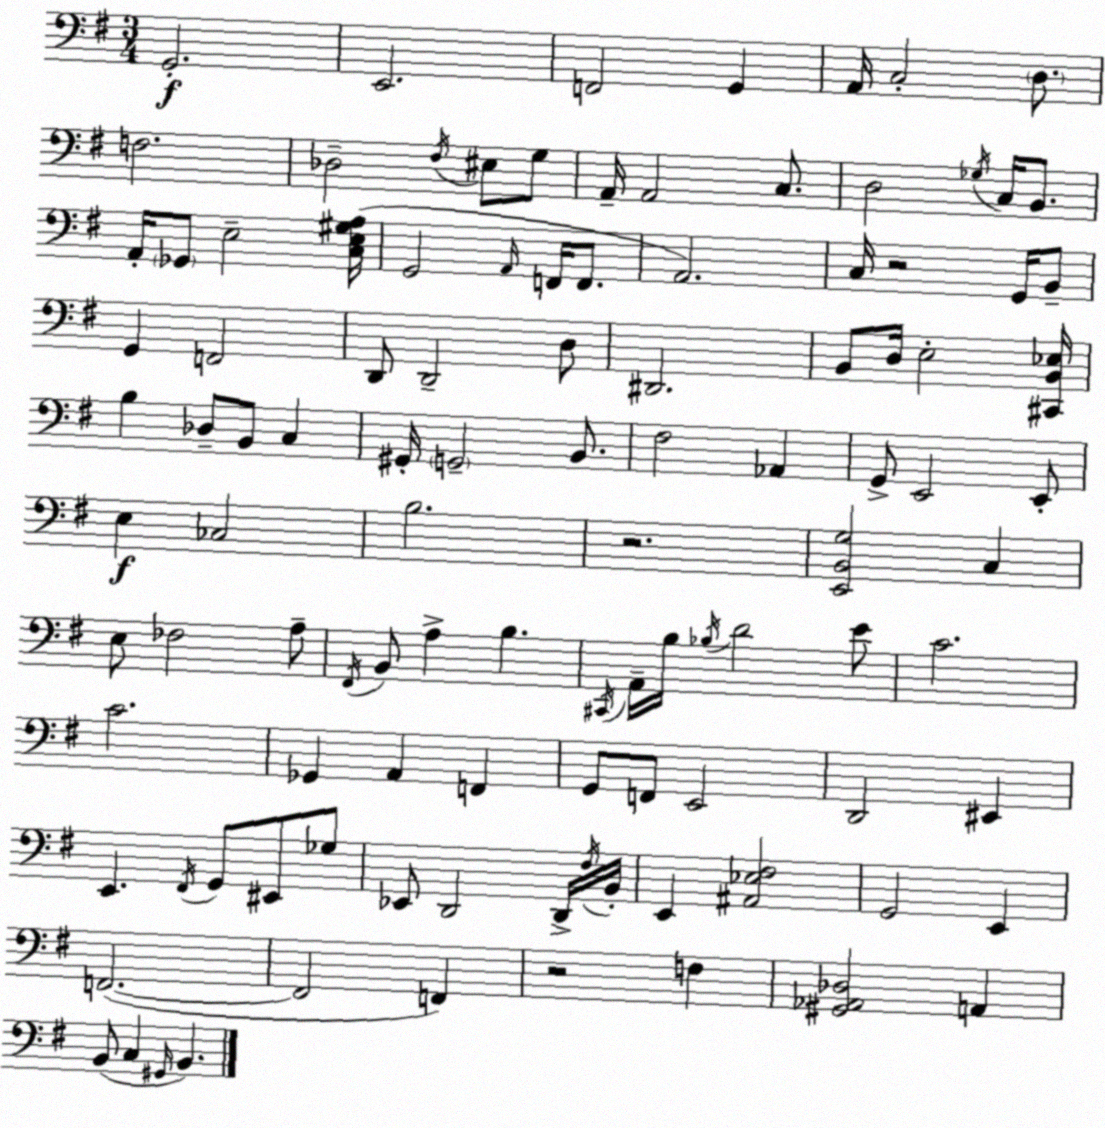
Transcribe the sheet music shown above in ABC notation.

X:1
T:
M:3/4
L:1/8
K:Em clef=bass
!f!.G,,6 | E,,6 | =F,,4 G,,2 | A,,/2 .C,4 D,3/2 |
=F,6 | !tenuto!_D,4 {/F,/2} ^E, G, | !tenuto!A,,/2 A,,4 C,3/2 | D,4 {/_G,/2} C,/2 B,,3/2 |
.A,,/2 _G,, !tenuto!E,4 ([C,E,^G,A,]/2 | G,,4 {A,,/2} =F,,/2 =F,,3/2 | A,,6) | C,/2 z4 G,,/2 !tenuto!B,, |
G,,2 =F,,4 | D,, !tenuto!D,,4 D, | ^D,,6 | B,, D,/2 .E,4 [^C,,B,,_E,]/2 |
B,2 !tenuto!_D, B,, C,2 | .^G,,/2 !tenuto!=G,,4 B,,3/2 | F,4 _A,,2 | !accent!G,, E,,4 .E,, |
!f!E,2 _C,4 | B,6 | z6 | [E,,B,,G,]4 C,2 |
E, _F,4 !tenuto!A, | {/F,,/2} B,, !accent!A,2 B,3 | {/^C,,/2} !tenuto!A,,/2 B,/2 {/_B,/2} D4 E | C6 |
C6 | _G,,2 A,,2 =F,,2 | G,, =F,, E,,4 | D,,4 ^E,,2 |
E,,3 {/F,,/2} G,, ^E,, _G, | _E,, D,,4 !accent!D,,/2 {/F,/2} .B,,/2 | E,,2 [^A,,_E,F,]4 | G,,4 E,,2 |
(=F,,6- | =F,,4 =F,,2) | z4 =F,2 | [^G,,_A,,_D,]4 =A,,2 |
(B,, C,2 {^G,,/2} B,,3) |]